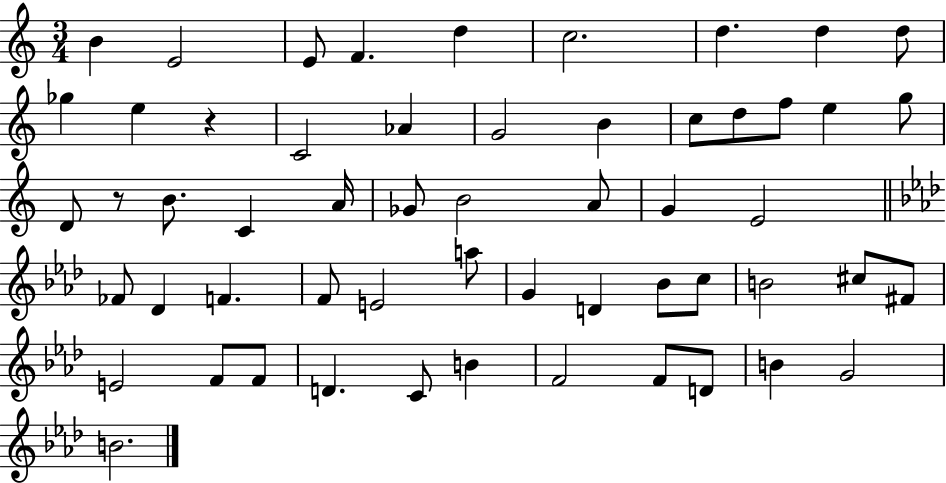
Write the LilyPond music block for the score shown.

{
  \clef treble
  \numericTimeSignature
  \time 3/4
  \key c \major
  b'4 e'2 | e'8 f'4. d''4 | c''2. | d''4. d''4 d''8 | \break ges''4 e''4 r4 | c'2 aes'4 | g'2 b'4 | c''8 d''8 f''8 e''4 g''8 | \break d'8 r8 b'8. c'4 a'16 | ges'8 b'2 a'8 | g'4 e'2 | \bar "||" \break \key aes \major fes'8 des'4 f'4. | f'8 e'2 a''8 | g'4 d'4 bes'8 c''8 | b'2 cis''8 fis'8 | \break e'2 f'8 f'8 | d'4. c'8 b'4 | f'2 f'8 d'8 | b'4 g'2 | \break b'2. | \bar "|."
}